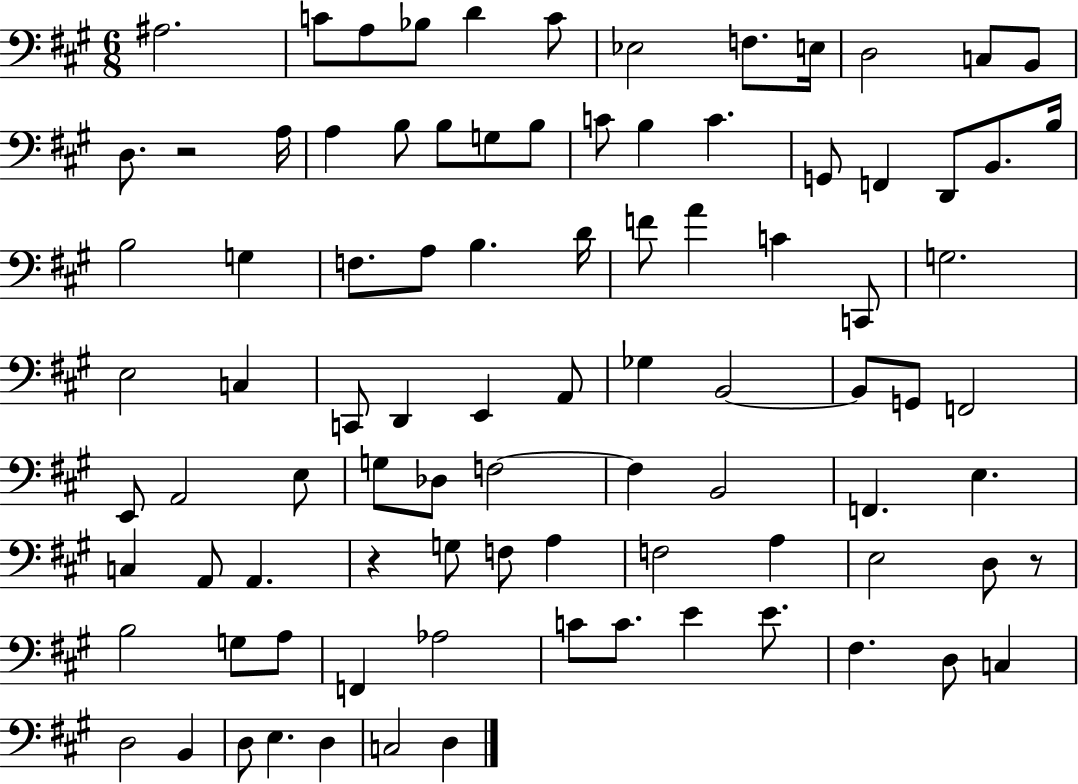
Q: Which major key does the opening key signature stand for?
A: A major